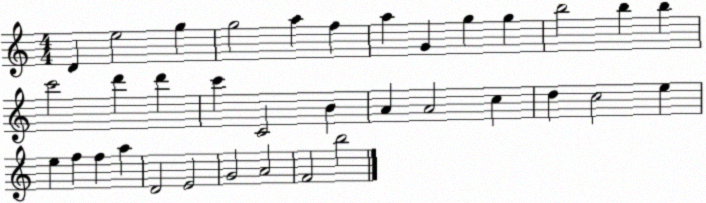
X:1
T:
M:4/4
L:1/8
K:C
D2 e4 g2 | g4 a2 f2 | a2 G2 g2 g2 | b4 b2 b2 |
c'4 d'2 d'2 | c'2 C4 B2 | A2 A4 c2 | d2 c4 e2 |
e2 f2 f2 a2 | D4 E4 | G4 A4 | F4 b4 |]